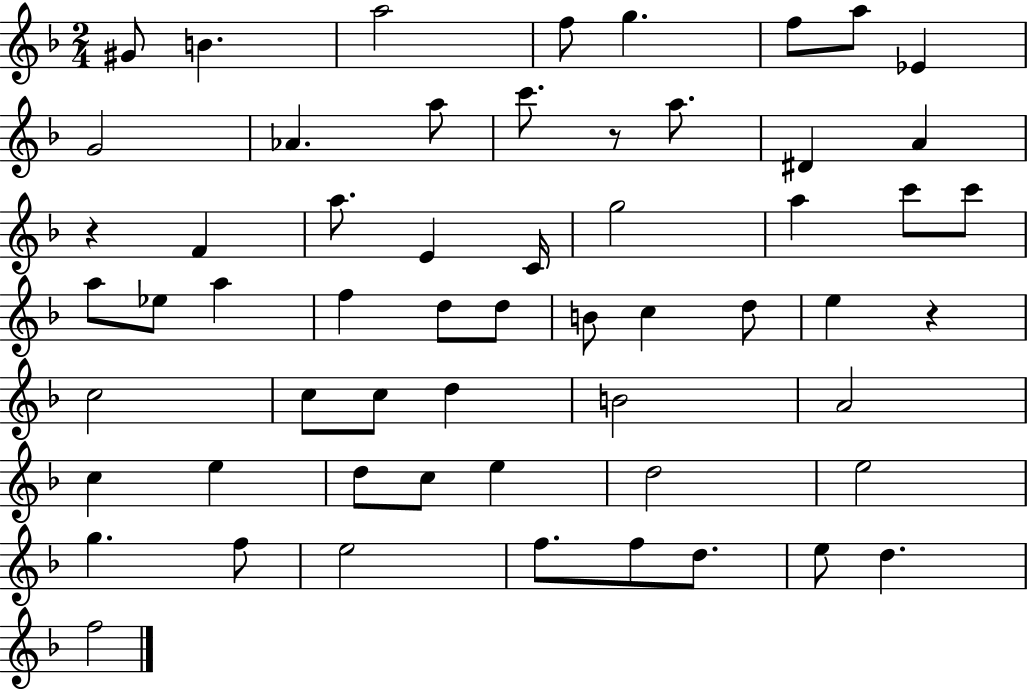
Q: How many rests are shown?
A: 3